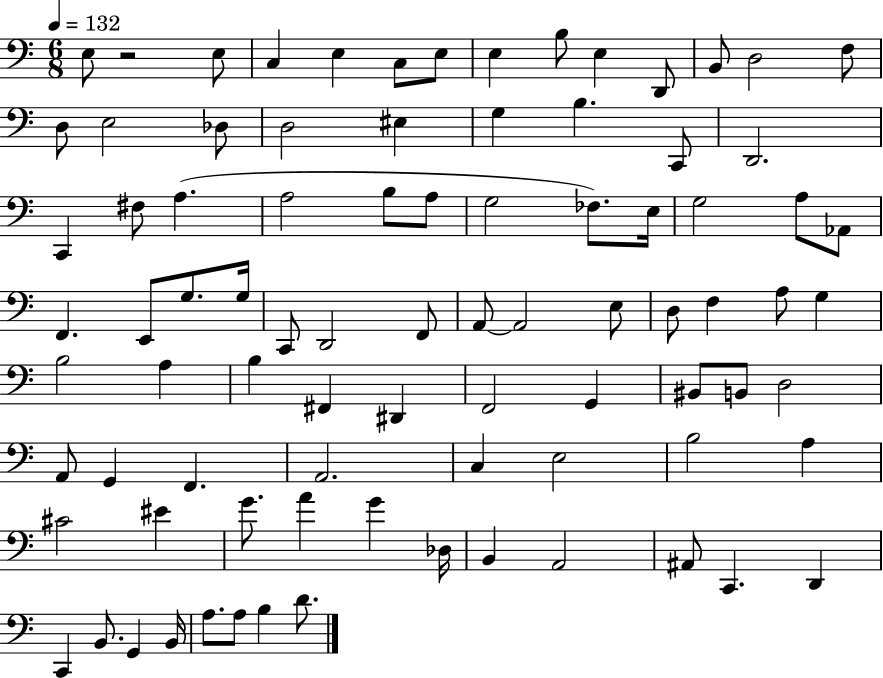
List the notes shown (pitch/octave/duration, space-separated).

E3/e R/h E3/e C3/q E3/q C3/e E3/e E3/q B3/e E3/q D2/e B2/e D3/h F3/e D3/e E3/h Db3/e D3/h E#3/q G3/q B3/q. C2/e D2/h. C2/q F#3/e A3/q. A3/h B3/e A3/e G3/h Fb3/e. E3/s G3/h A3/e Ab2/e F2/q. E2/e G3/e. G3/s C2/e D2/h F2/e A2/e A2/h E3/e D3/e F3/q A3/e G3/q B3/h A3/q B3/q F#2/q D#2/q F2/h G2/q B#2/e B2/e D3/h A2/e G2/q F2/q. A2/h. C3/q E3/h B3/h A3/q C#4/h E#4/q G4/e. A4/q G4/q Db3/s B2/q A2/h A#2/e C2/q. D2/q C2/q B2/e. G2/q B2/s A3/e. A3/e B3/q D4/e.